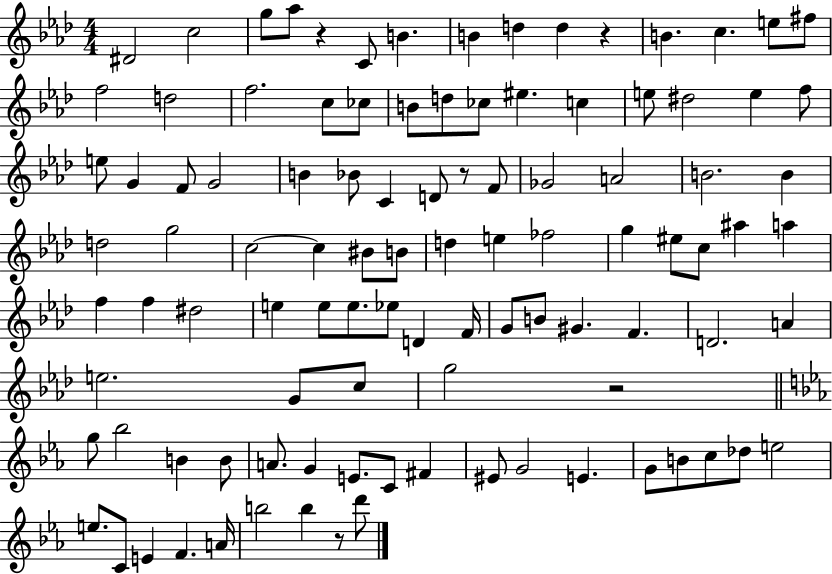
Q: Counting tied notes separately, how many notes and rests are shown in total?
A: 103